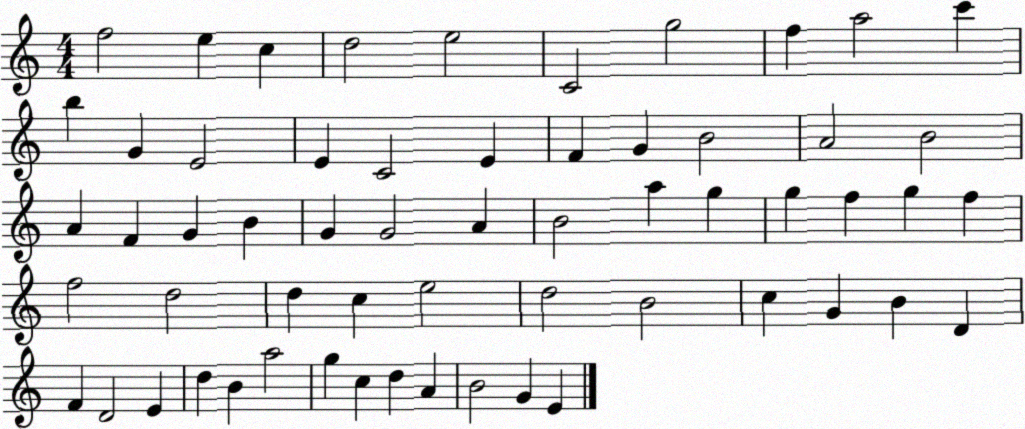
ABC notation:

X:1
T:
M:4/4
L:1/8
K:C
f4 e2 c2 | d4 e4 | C4 g4 | f2 a4 c'2 |
b2 G2 E4 | E2 C4 E2 | F2 G2 B4 | A4 B4 |
A2 F2 G2 B2 | G2 G4 A2 | B4 a2 g2 | g2 f2 g2 f2 |
f4 d4 | d2 c2 e4 | d4 B4 | c2 G2 B2 D2 |
F2 D4 E2 | d2 B2 a4 | g2 c2 d2 A2 | B4 G2 E2 |]